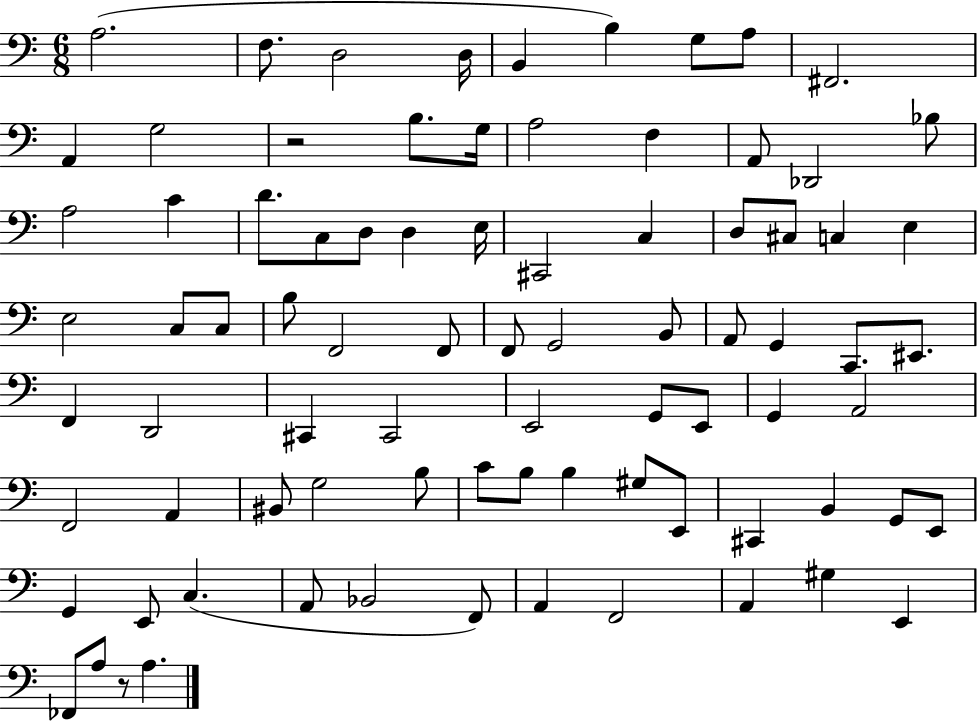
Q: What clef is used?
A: bass